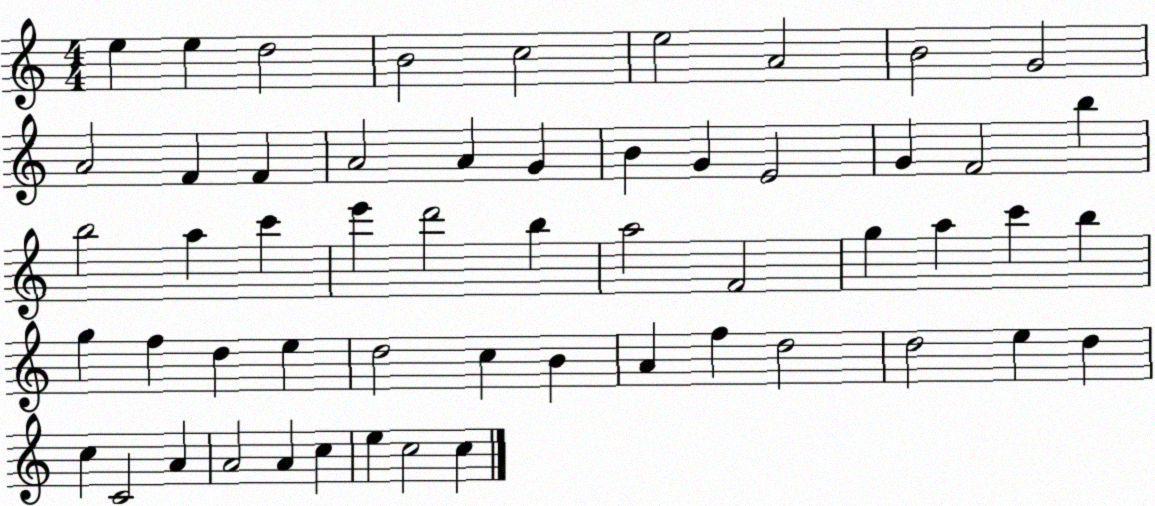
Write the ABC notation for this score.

X:1
T:
M:4/4
L:1/8
K:C
e2 e2 d4 | B4 c4 | e4 A4 | B4 G4 |
A4 F2 F2 | A4 A2 G2 | B2 G2 E4 | G2 F4 b2 |
b4 a2 c'2 | e'2 d'4 b2 | a4 F4 | g2 a2 c'2 b2 |
g2 f2 d2 e2 | d4 c2 B2 | A2 f2 d4 | d4 e2 d2 |
c2 C4 A2 | A4 A2 c2 | e2 c4 c2 |]